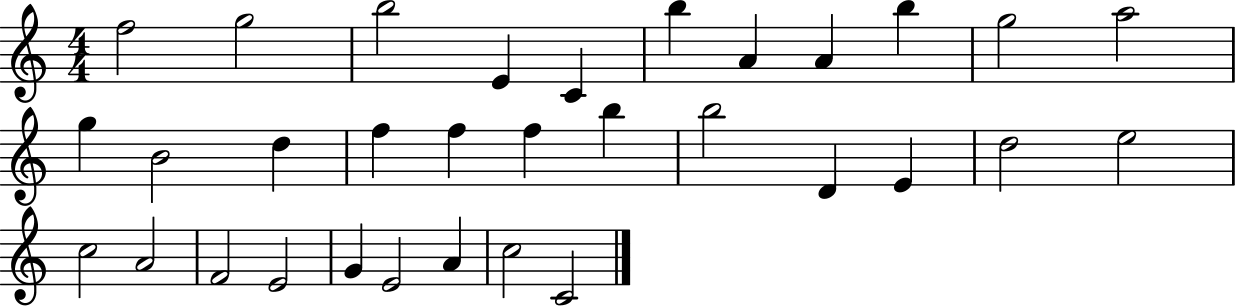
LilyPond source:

{
  \clef treble
  \numericTimeSignature
  \time 4/4
  \key c \major
  f''2 g''2 | b''2 e'4 c'4 | b''4 a'4 a'4 b''4 | g''2 a''2 | \break g''4 b'2 d''4 | f''4 f''4 f''4 b''4 | b''2 d'4 e'4 | d''2 e''2 | \break c''2 a'2 | f'2 e'2 | g'4 e'2 a'4 | c''2 c'2 | \break \bar "|."
}